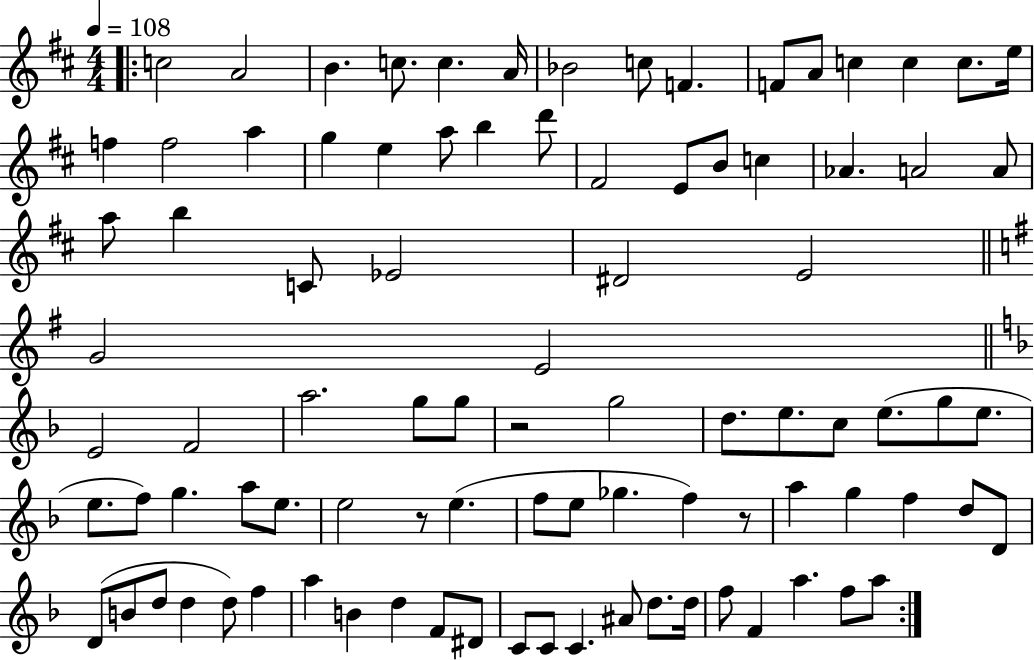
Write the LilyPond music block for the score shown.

{
  \clef treble
  \numericTimeSignature
  \time 4/4
  \key d \major
  \tempo 4 = 108
  \repeat volta 2 { \bar ".|:" c''2 a'2 | b'4. c''8. c''4. a'16 | bes'2 c''8 f'4. | f'8 a'8 c''4 c''4 c''8. e''16 | \break f''4 f''2 a''4 | g''4 e''4 a''8 b''4 d'''8 | fis'2 e'8 b'8 c''4 | aes'4. a'2 a'8 | \break a''8 b''4 c'8 ees'2 | dis'2 e'2 | \bar "||" \break \key e \minor g'2 e'2 | \bar "||" \break \key f \major e'2 f'2 | a''2. g''8 g''8 | r2 g''2 | d''8. e''8. c''8 e''8.( g''8 e''8. | \break e''8. f''8) g''4. a''8 e''8. | e''2 r8 e''4.( | f''8 e''8 ges''4. f''4) r8 | a''4 g''4 f''4 d''8 d'8 | \break d'8( b'8 d''8 d''4 d''8) f''4 | a''4 b'4 d''4 f'8 dis'8 | c'8 c'8 c'4. ais'8 d''8. d''16 | f''8 f'4 a''4. f''8 a''8 | \break }
}